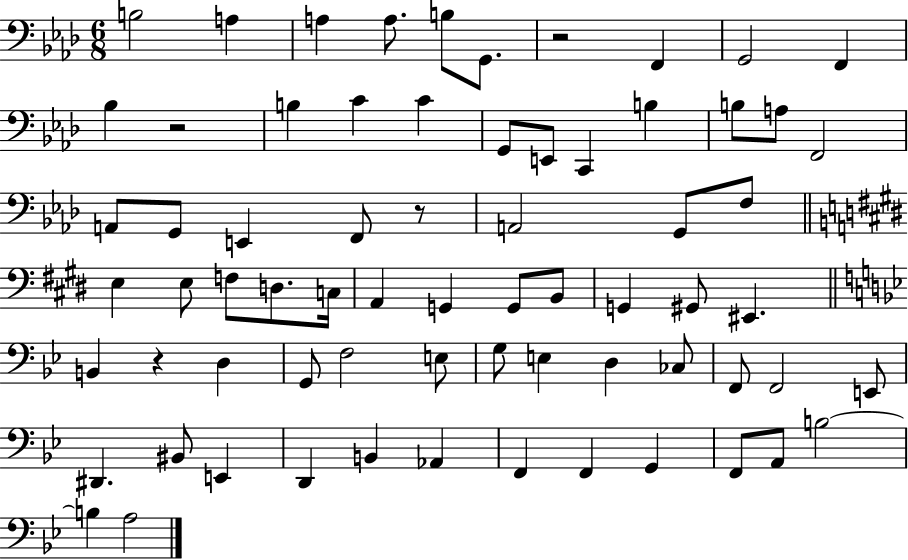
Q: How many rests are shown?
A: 4